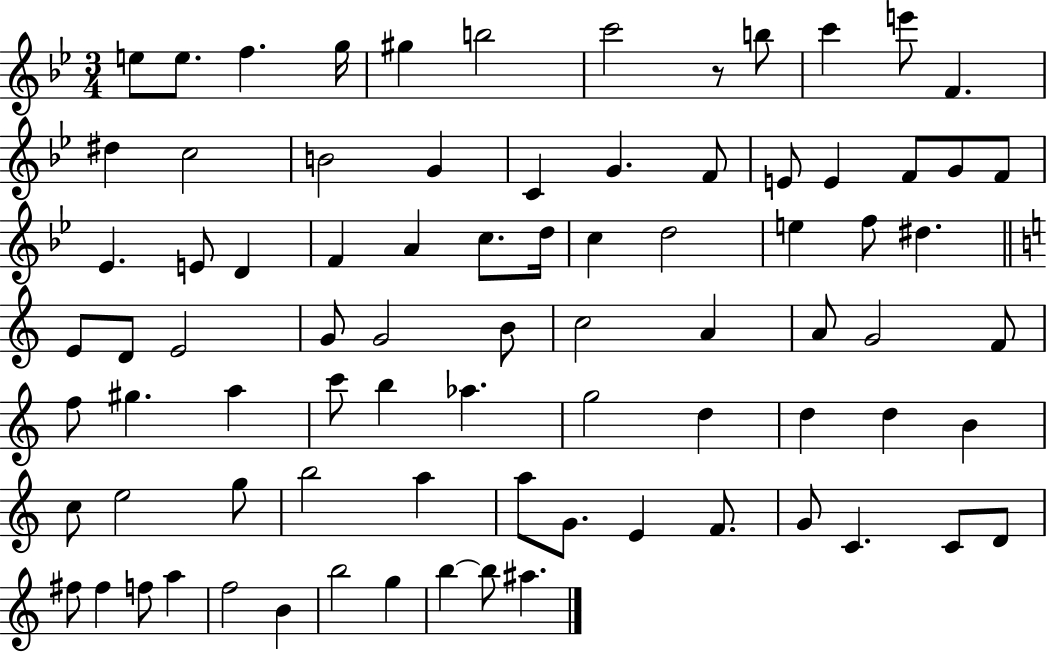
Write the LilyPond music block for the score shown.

{
  \clef treble
  \numericTimeSignature
  \time 3/4
  \key bes \major
  e''8 e''8. f''4. g''16 | gis''4 b''2 | c'''2 r8 b''8 | c'''4 e'''8 f'4. | \break dis''4 c''2 | b'2 g'4 | c'4 g'4. f'8 | e'8 e'4 f'8 g'8 f'8 | \break ees'4. e'8 d'4 | f'4 a'4 c''8. d''16 | c''4 d''2 | e''4 f''8 dis''4. | \break \bar "||" \break \key c \major e'8 d'8 e'2 | g'8 g'2 b'8 | c''2 a'4 | a'8 g'2 f'8 | \break f''8 gis''4. a''4 | c'''8 b''4 aes''4. | g''2 d''4 | d''4 d''4 b'4 | \break c''8 e''2 g''8 | b''2 a''4 | a''8 g'8. e'4 f'8. | g'8 c'4. c'8 d'8 | \break fis''8 fis''4 f''8 a''4 | f''2 b'4 | b''2 g''4 | b''4~ b''8 ais''4. | \break \bar "|."
}